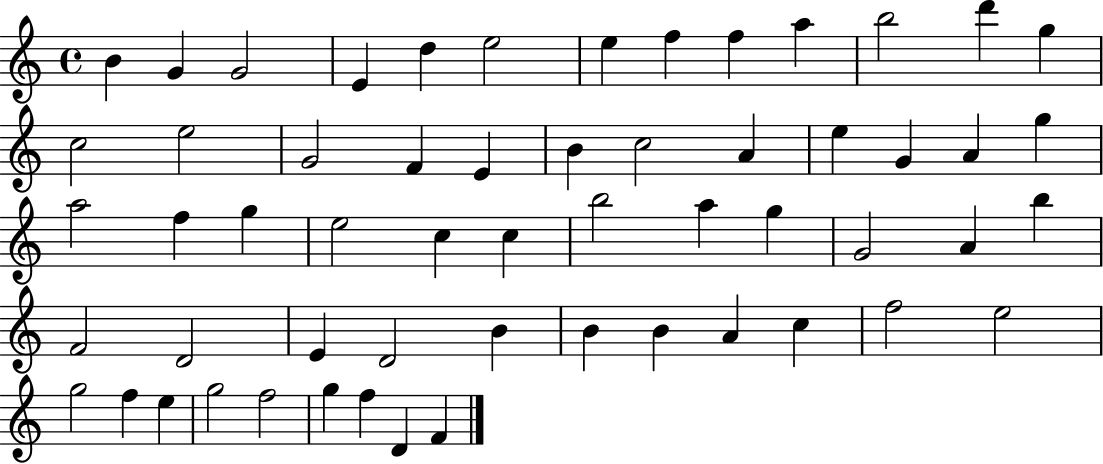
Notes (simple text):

B4/q G4/q G4/h E4/q D5/q E5/h E5/q F5/q F5/q A5/q B5/h D6/q G5/q C5/h E5/h G4/h F4/q E4/q B4/q C5/h A4/q E5/q G4/q A4/q G5/q A5/h F5/q G5/q E5/h C5/q C5/q B5/h A5/q G5/q G4/h A4/q B5/q F4/h D4/h E4/q D4/h B4/q B4/q B4/q A4/q C5/q F5/h E5/h G5/h F5/q E5/q G5/h F5/h G5/q F5/q D4/q F4/q